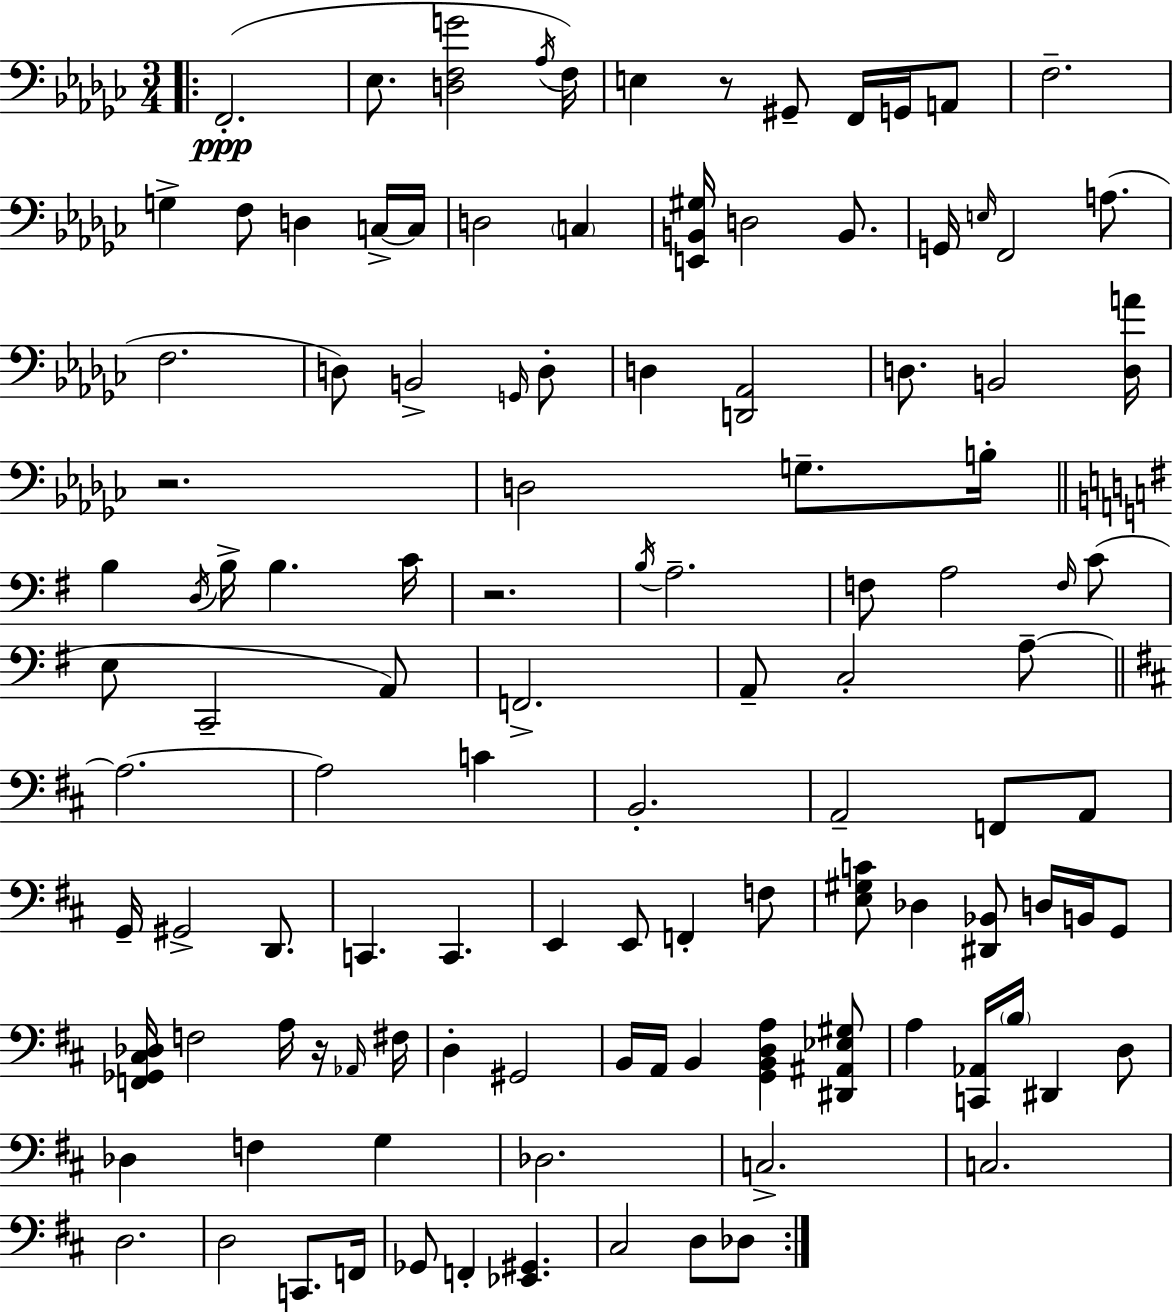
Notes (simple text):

F2/h. Eb3/e. [D3,F3,G4]/h {Ab3/s} F3/s E3/q R/e G#2/e F2/s G2/s A2/e F3/h. G3/q F3/e D3/q C3/s C3/s D3/h C3/q [E2,B2,G#3]/s D3/h B2/e. G2/s {E3/s} F2/h A3/e. F3/h. D3/e B2/h {G2/s} D3/e D3/q [D2,Ab2]/h D3/e. B2/h [D3,A4]/s R/h. D3/h G3/e. B3/s B3/q {D3/s} B3/s B3/q. C4/s R/h. {B3/s} A3/h. F3/e A3/h {F3/s} C4/e E3/e C2/h A2/e F2/h. A2/e C3/h A3/e A3/h. A3/h C4/q B2/h. A2/h F2/e A2/e G2/s G#2/h D2/e. C2/q. C2/q. E2/q E2/e F2/q F3/e [E3,G#3,C4]/e Db3/q [D#2,Bb2]/e D3/s B2/s G2/e [F2,Gb2,C#3,Db3]/s F3/h A3/s R/s {Ab2/s} F#3/s D3/q G#2/h B2/s A2/s B2/q [G2,B2,D3,A3]/q [D#2,A#2,Eb3,G#3]/e A3/q [C2,Ab2]/s B3/s D#2/q D3/e Db3/q F3/q G3/q Db3/h. C3/h. C3/h. D3/h. D3/h C2/e. F2/s Gb2/e F2/q [Eb2,G#2]/q. C#3/h D3/e Db3/e